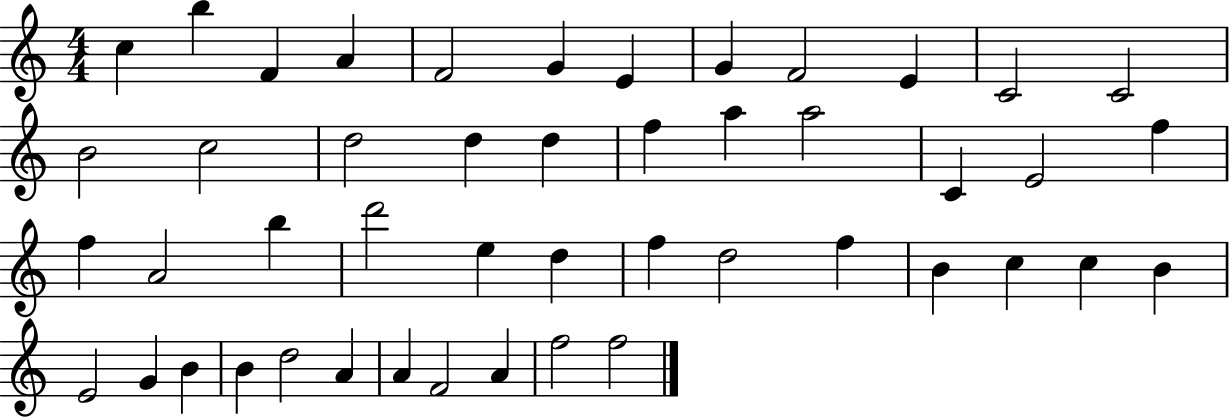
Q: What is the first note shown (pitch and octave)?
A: C5